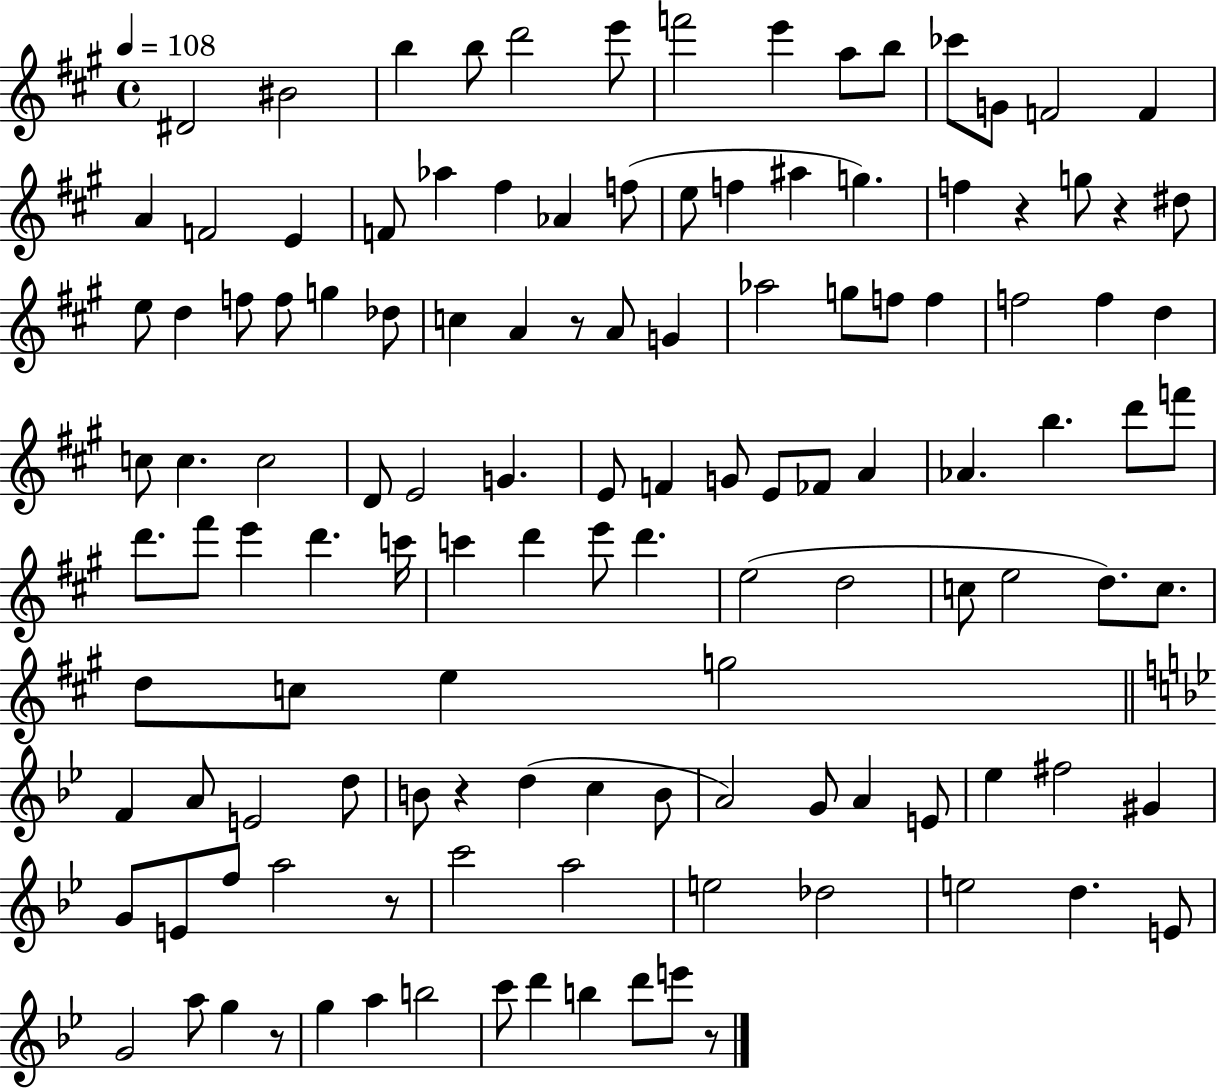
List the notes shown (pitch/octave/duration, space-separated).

D#4/h B#4/h B5/q B5/e D6/h E6/e F6/h E6/q A5/e B5/e Cb6/e G4/e F4/h F4/q A4/q F4/h E4/q F4/e Ab5/q F#5/q Ab4/q F5/e E5/e F5/q A#5/q G5/q. F5/q R/q G5/e R/q D#5/e E5/e D5/q F5/e F5/e G5/q Db5/e C5/q A4/q R/e A4/e G4/q Ab5/h G5/e F5/e F5/q F5/h F5/q D5/q C5/e C5/q. C5/h D4/e E4/h G4/q. E4/e F4/q G4/e E4/e Fb4/e A4/q Ab4/q. B5/q. D6/e F6/e D6/e. F#6/e E6/q D6/q. C6/s C6/q D6/q E6/e D6/q. E5/h D5/h C5/e E5/h D5/e. C5/e. D5/e C5/e E5/q G5/h F4/q A4/e E4/h D5/e B4/e R/q D5/q C5/q B4/e A4/h G4/e A4/q E4/e Eb5/q F#5/h G#4/q G4/e E4/e F5/e A5/h R/e C6/h A5/h E5/h Db5/h E5/h D5/q. E4/e G4/h A5/e G5/q R/e G5/q A5/q B5/h C6/e D6/q B5/q D6/e E6/e R/e